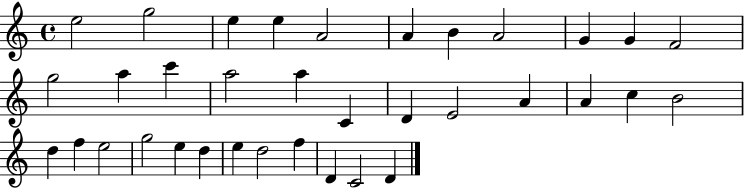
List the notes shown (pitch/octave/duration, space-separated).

E5/h G5/h E5/q E5/q A4/h A4/q B4/q A4/h G4/q G4/q F4/h G5/h A5/q C6/q A5/h A5/q C4/q D4/q E4/h A4/q A4/q C5/q B4/h D5/q F5/q E5/h G5/h E5/q D5/q E5/q D5/h F5/q D4/q C4/h D4/q